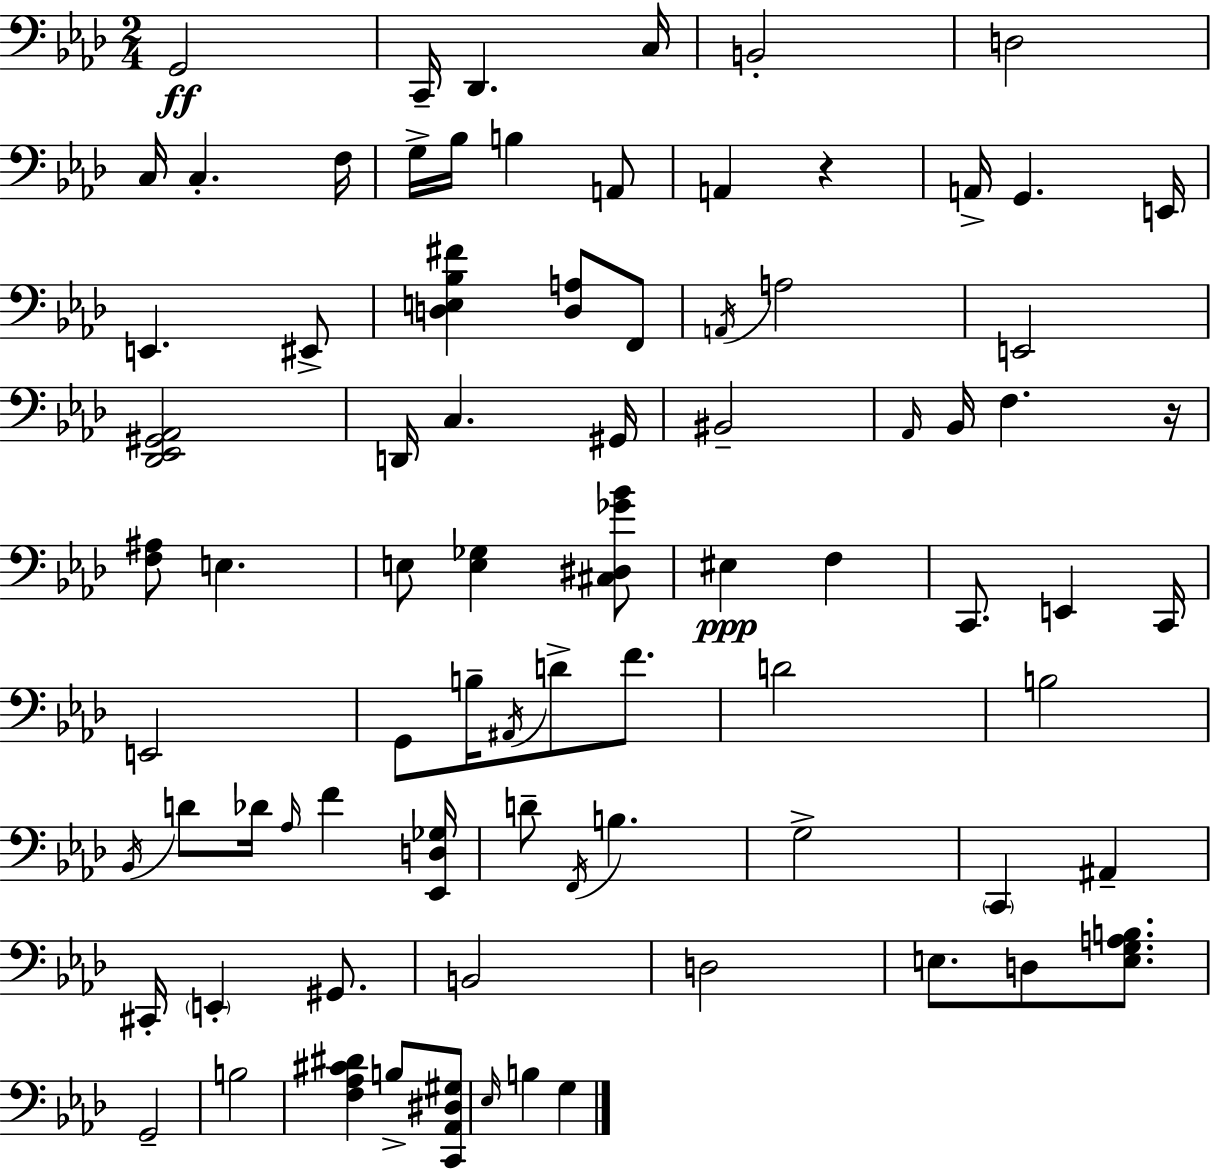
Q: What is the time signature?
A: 2/4